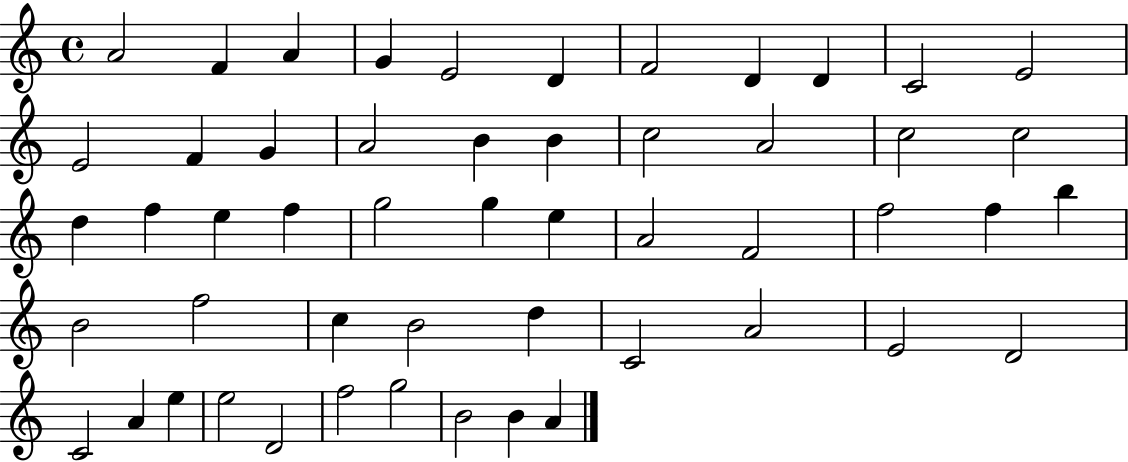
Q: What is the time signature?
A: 4/4